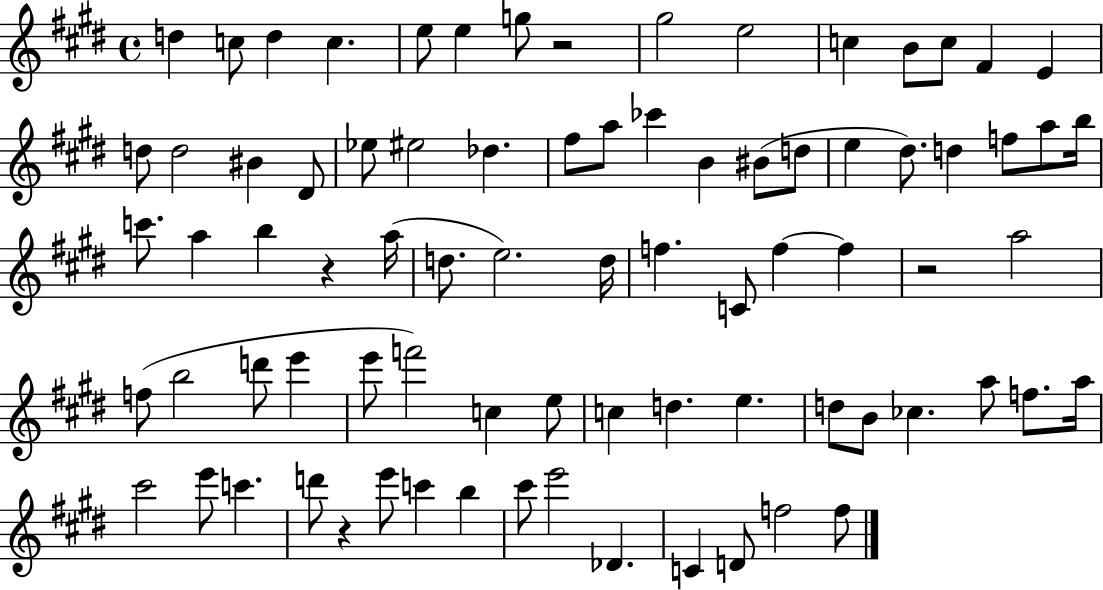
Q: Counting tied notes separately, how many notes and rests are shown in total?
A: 80